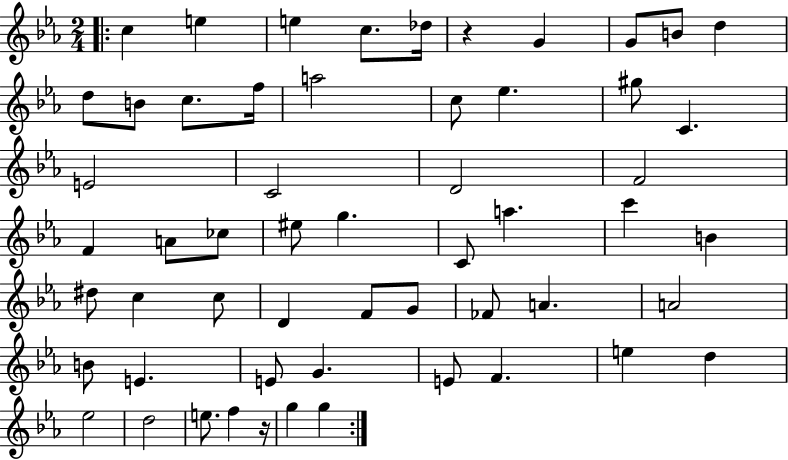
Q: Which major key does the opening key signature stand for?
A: Eb major